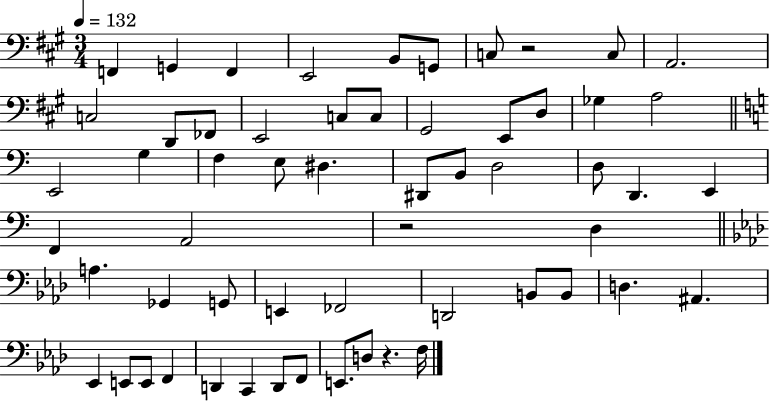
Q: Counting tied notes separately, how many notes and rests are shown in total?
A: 58